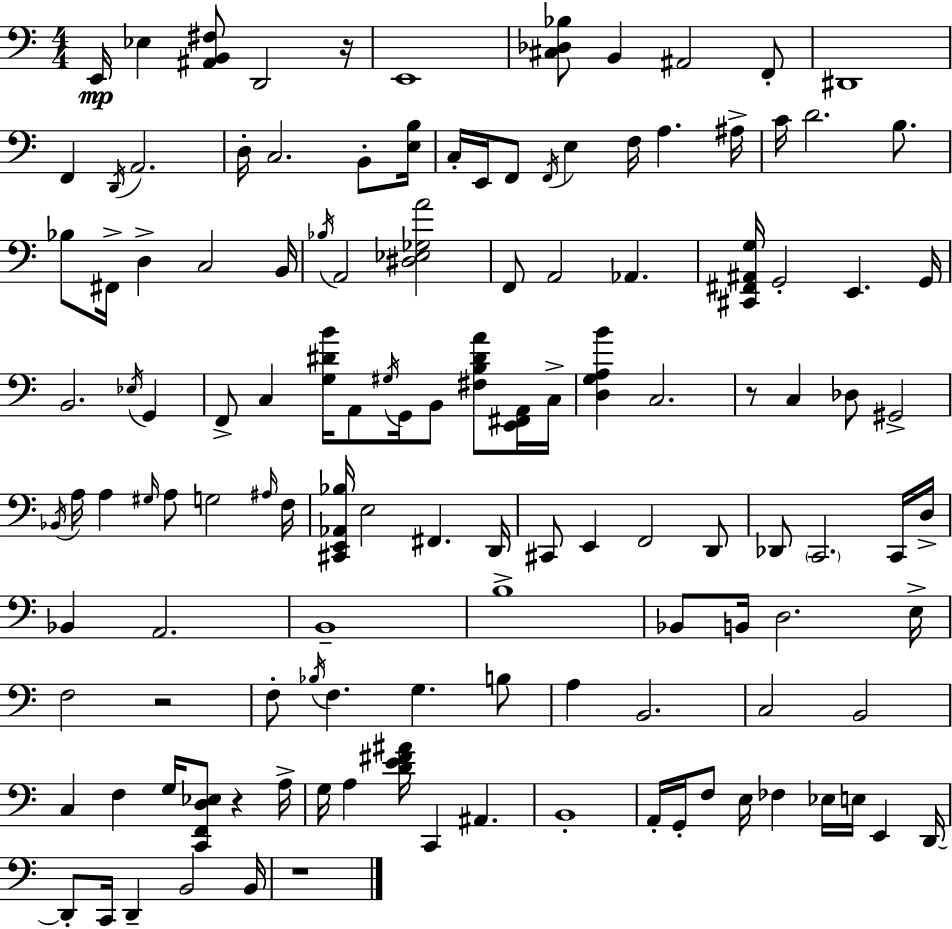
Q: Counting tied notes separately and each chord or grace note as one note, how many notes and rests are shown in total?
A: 129